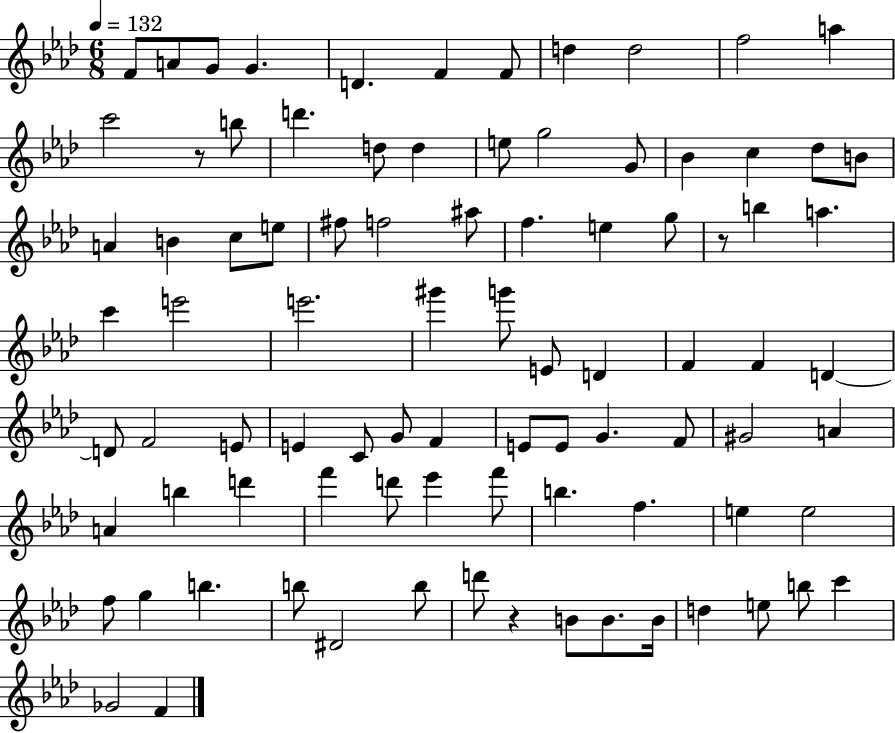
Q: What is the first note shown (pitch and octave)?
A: F4